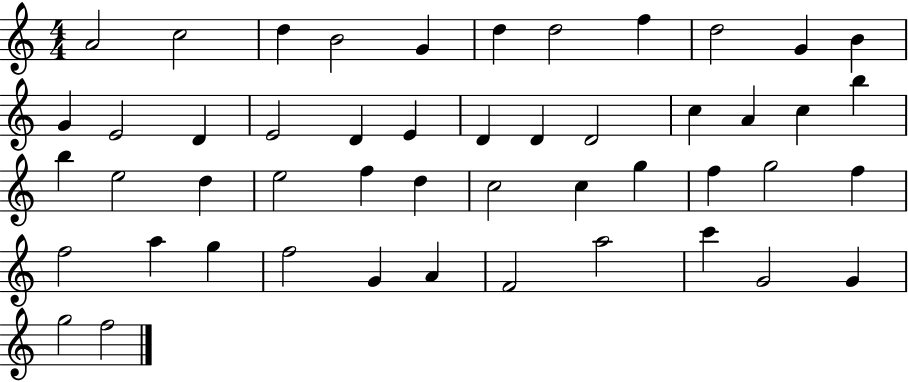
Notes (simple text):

A4/h C5/h D5/q B4/h G4/q D5/q D5/h F5/q D5/h G4/q B4/q G4/q E4/h D4/q E4/h D4/q E4/q D4/q D4/q D4/h C5/q A4/q C5/q B5/q B5/q E5/h D5/q E5/h F5/q D5/q C5/h C5/q G5/q F5/q G5/h F5/q F5/h A5/q G5/q F5/h G4/q A4/q F4/h A5/h C6/q G4/h G4/q G5/h F5/h